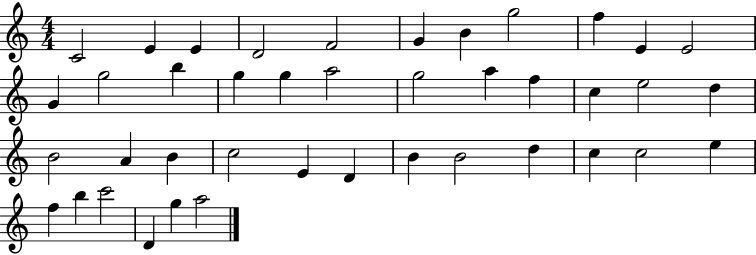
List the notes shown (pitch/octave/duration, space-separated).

C4/h E4/q E4/q D4/h F4/h G4/q B4/q G5/h F5/q E4/q E4/h G4/q G5/h B5/q G5/q G5/q A5/h G5/h A5/q F5/q C5/q E5/h D5/q B4/h A4/q B4/q C5/h E4/q D4/q B4/q B4/h D5/q C5/q C5/h E5/q F5/q B5/q C6/h D4/q G5/q A5/h